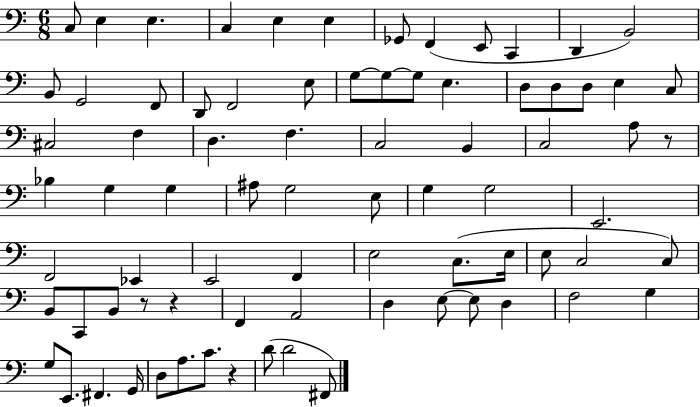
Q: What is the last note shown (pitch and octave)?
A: F#2